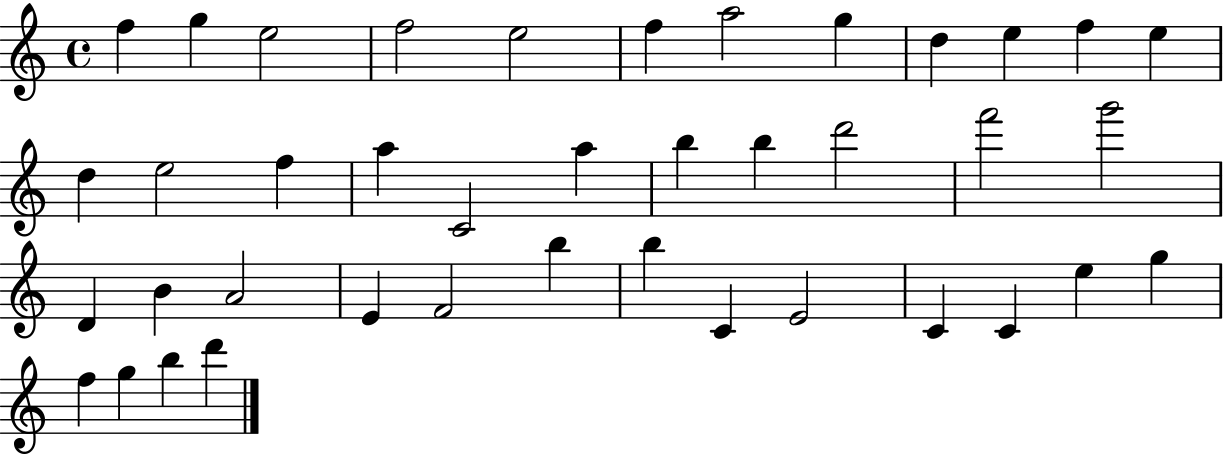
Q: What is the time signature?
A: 4/4